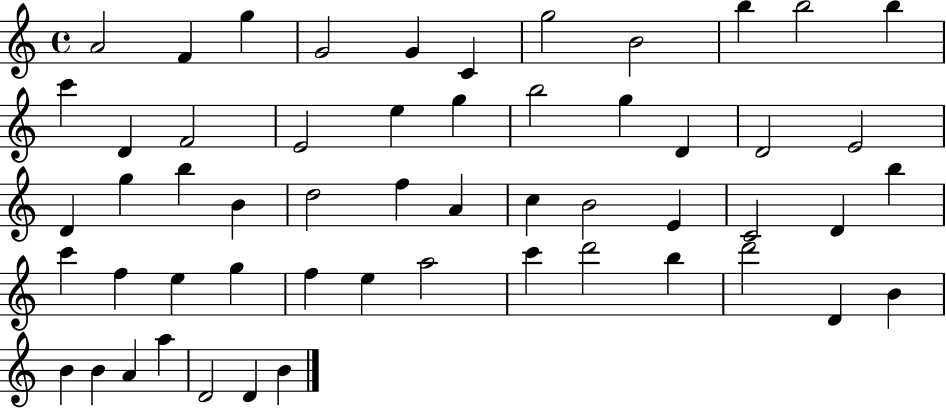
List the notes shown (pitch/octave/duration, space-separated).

A4/h F4/q G5/q G4/h G4/q C4/q G5/h B4/h B5/q B5/h B5/q C6/q D4/q F4/h E4/h E5/q G5/q B5/h G5/q D4/q D4/h E4/h D4/q G5/q B5/q B4/q D5/h F5/q A4/q C5/q B4/h E4/q C4/h D4/q B5/q C6/q F5/q E5/q G5/q F5/q E5/q A5/h C6/q D6/h B5/q D6/h D4/q B4/q B4/q B4/q A4/q A5/q D4/h D4/q B4/q